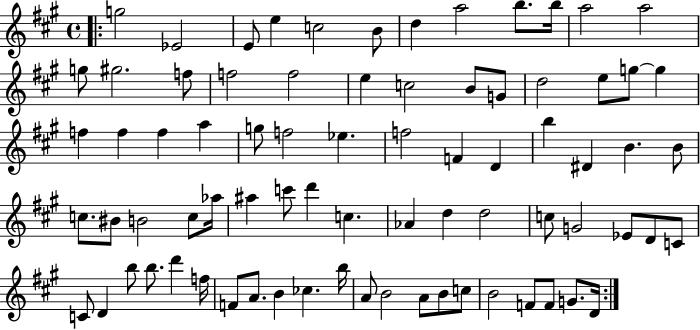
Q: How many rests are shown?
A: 0